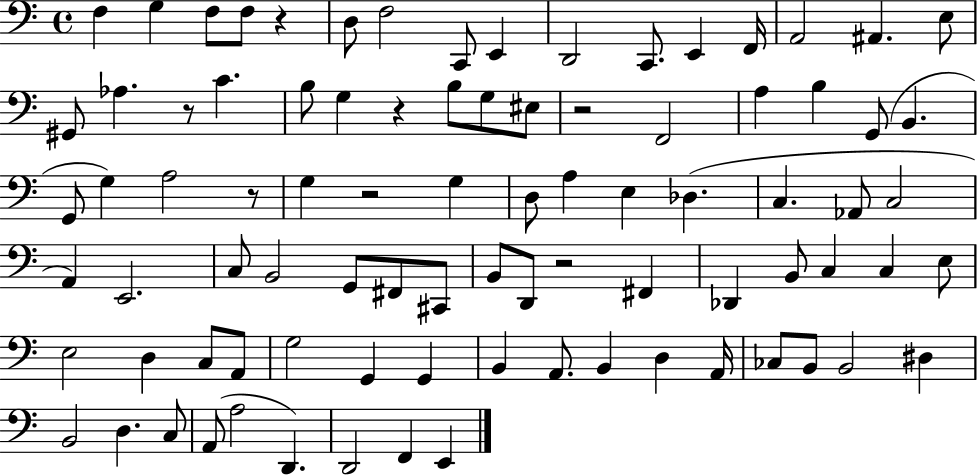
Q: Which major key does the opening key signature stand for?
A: C major